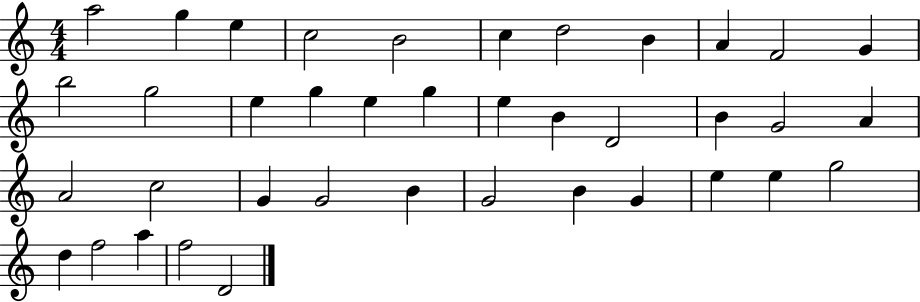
A5/h G5/q E5/q C5/h B4/h C5/q D5/h B4/q A4/q F4/h G4/q B5/h G5/h E5/q G5/q E5/q G5/q E5/q B4/q D4/h B4/q G4/h A4/q A4/h C5/h G4/q G4/h B4/q G4/h B4/q G4/q E5/q E5/q G5/h D5/q F5/h A5/q F5/h D4/h